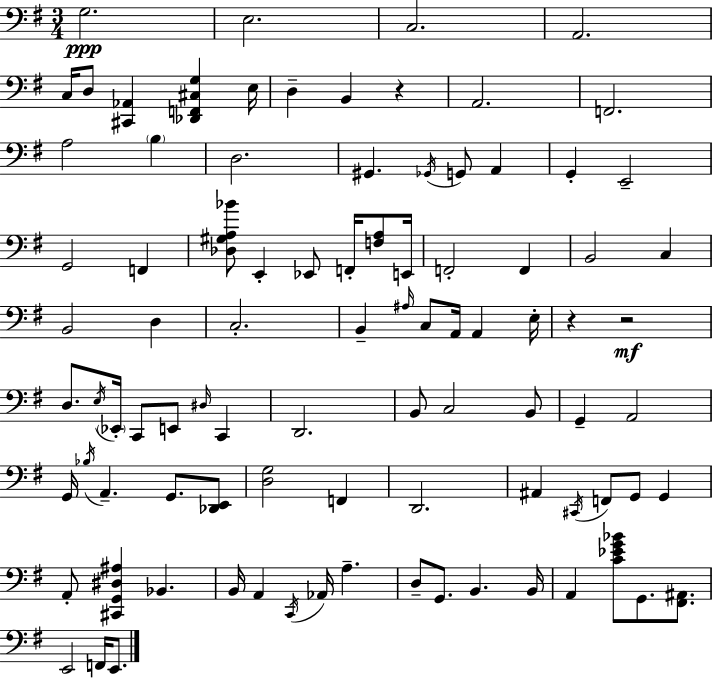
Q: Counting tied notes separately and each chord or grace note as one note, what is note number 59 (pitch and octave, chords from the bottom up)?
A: A2